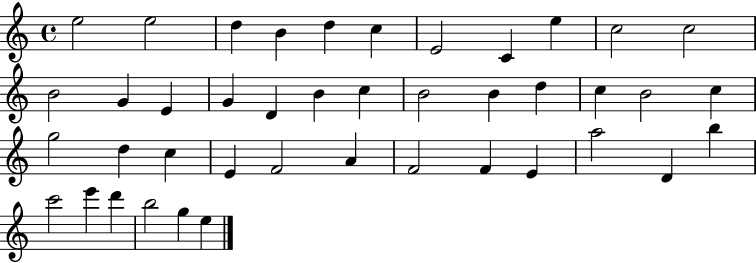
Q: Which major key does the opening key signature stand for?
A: C major